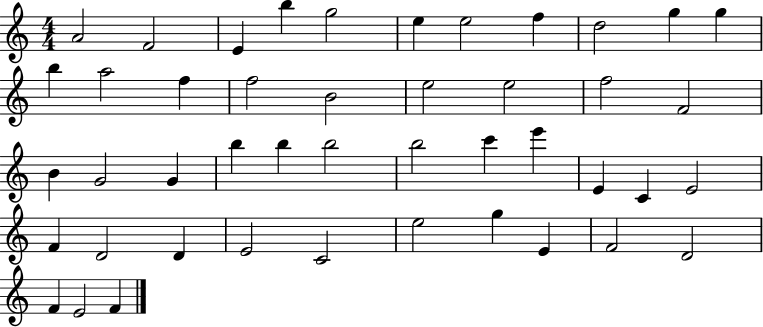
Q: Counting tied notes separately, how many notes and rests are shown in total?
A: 45